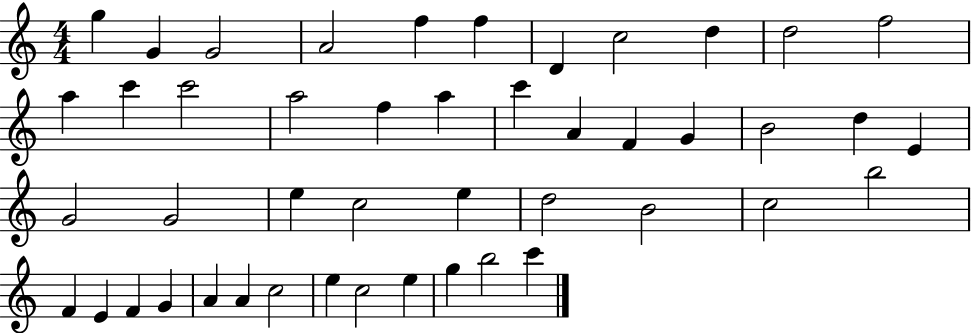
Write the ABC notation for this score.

X:1
T:
M:4/4
L:1/8
K:C
g2 G2 G4 | A4 f2 f2 | D2 c4 d2 | d4 f4 |
a2 c'2 c'4 | a4 f2 a2 | c'2 A2 F2 G2 | B4 d2 E2 |
G4 G4 | e2 c4 e2 | d4 B4 | c4 b4 |
F2 E2 F2 G2 | A2 A2 c4 | e2 c4 e2 | g2 b4 c'2 |]